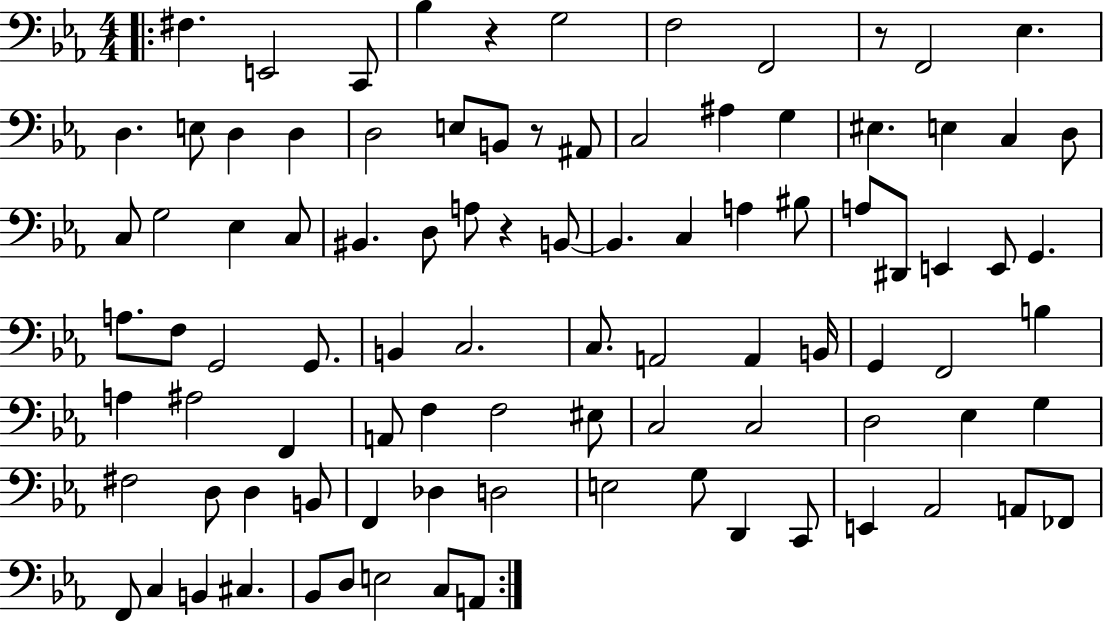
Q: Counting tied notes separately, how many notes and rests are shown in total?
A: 94